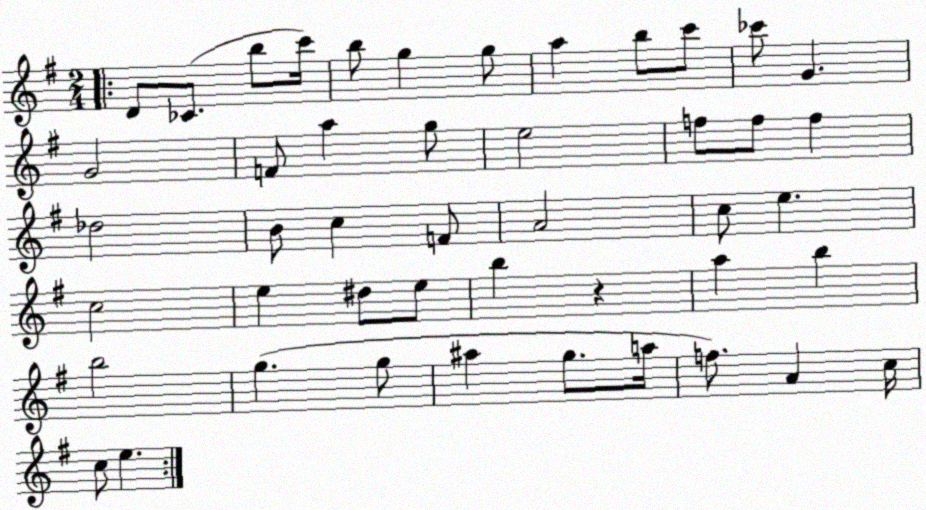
X:1
T:
M:2/4
L:1/8
K:G
|: D (_C3/2 b =c'/2) | b g2 g | a2 b c' | _c' G3 |
G4 | =F a2 g | e4 | =f =f =f2 |
_d4 | B c2 =F | A4 | c e3 |
c4 | e2 ^d e | b2 z2 | a2 b2 |
b4 | (g3 g | ^a2 g3/2 =a/2 | =f3/2) A2 c/2 |
c e3 :|